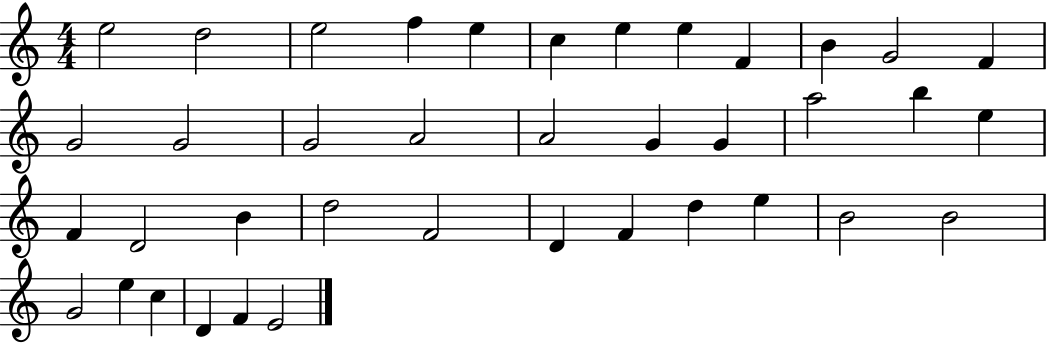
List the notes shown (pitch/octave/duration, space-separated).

E5/h D5/h E5/h F5/q E5/q C5/q E5/q E5/q F4/q B4/q G4/h F4/q G4/h G4/h G4/h A4/h A4/h G4/q G4/q A5/h B5/q E5/q F4/q D4/h B4/q D5/h F4/h D4/q F4/q D5/q E5/q B4/h B4/h G4/h E5/q C5/q D4/q F4/q E4/h